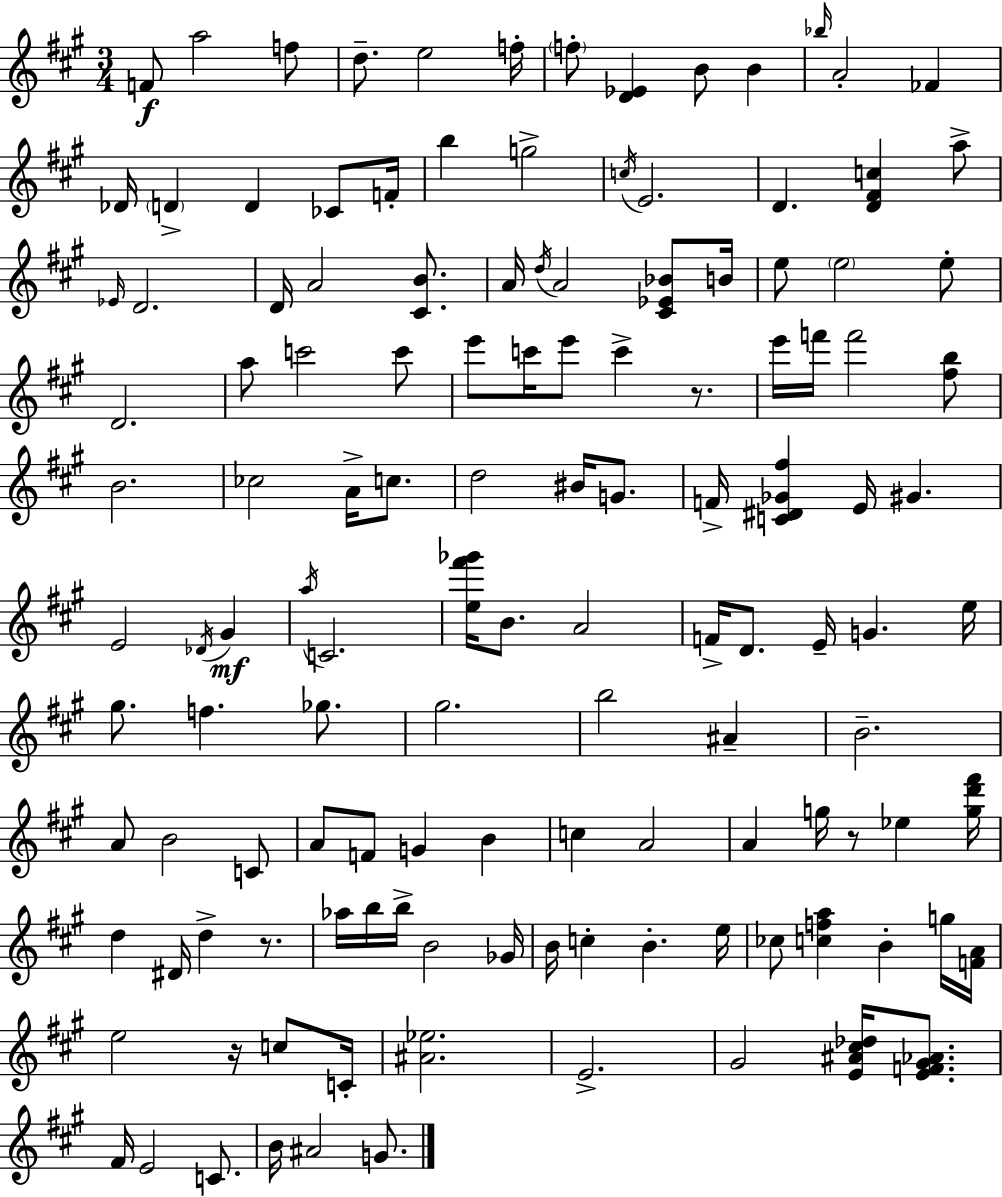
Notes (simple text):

F4/e A5/h F5/e D5/e. E5/h F5/s F5/e [D4,Eb4]/q B4/e B4/q {Bb5/s} A4/h Fb4/q Db4/s D4/q D4/q Cb4/e F4/s B5/q G5/h {C5/s} E4/h. D4/q. [D4,F#4,C5]/q A5/e {Eb4/s} D4/h. D4/s A4/h [C#4,B4]/e. A4/s {D5/s} A4/h [C#4,Eb4,Bb4]/e B4/s E5/e E5/h E5/e D4/h. A5/e C6/h C6/e E6/e C6/s E6/e C6/q R/e. E6/s F6/s F6/h [F#5,B5]/e B4/h. Cb5/h A4/s C5/e. D5/h B#4/s G4/e. F4/s [C4,D#4,Gb4,F#5]/q E4/s G#4/q. E4/h {Db4/s} G#4/q {A5/s} C4/h. [E5,F#6,Gb6]/s B4/e. A4/h F4/s D4/e. E4/s G4/q. E5/s G#5/e. F5/q. Gb5/e. G#5/h. B5/h A#4/q B4/h. A4/e B4/h C4/e A4/e F4/e G4/q B4/q C5/q A4/h A4/q G5/s R/e Eb5/q [G5,D6,F#6]/s D5/q D#4/s D5/q R/e. Ab5/s B5/s B5/s B4/h Gb4/s B4/s C5/q B4/q. E5/s Cb5/e [C5,F5,A5]/q B4/q G5/s [F4,A4]/s E5/h R/s C5/e C4/s [A#4,Eb5]/h. E4/h. G#4/h [E4,A#4,C#5,Db5]/s [E4,F4,G#4,Ab4]/e. F#4/s E4/h C4/e. B4/s A#4/h G4/e.